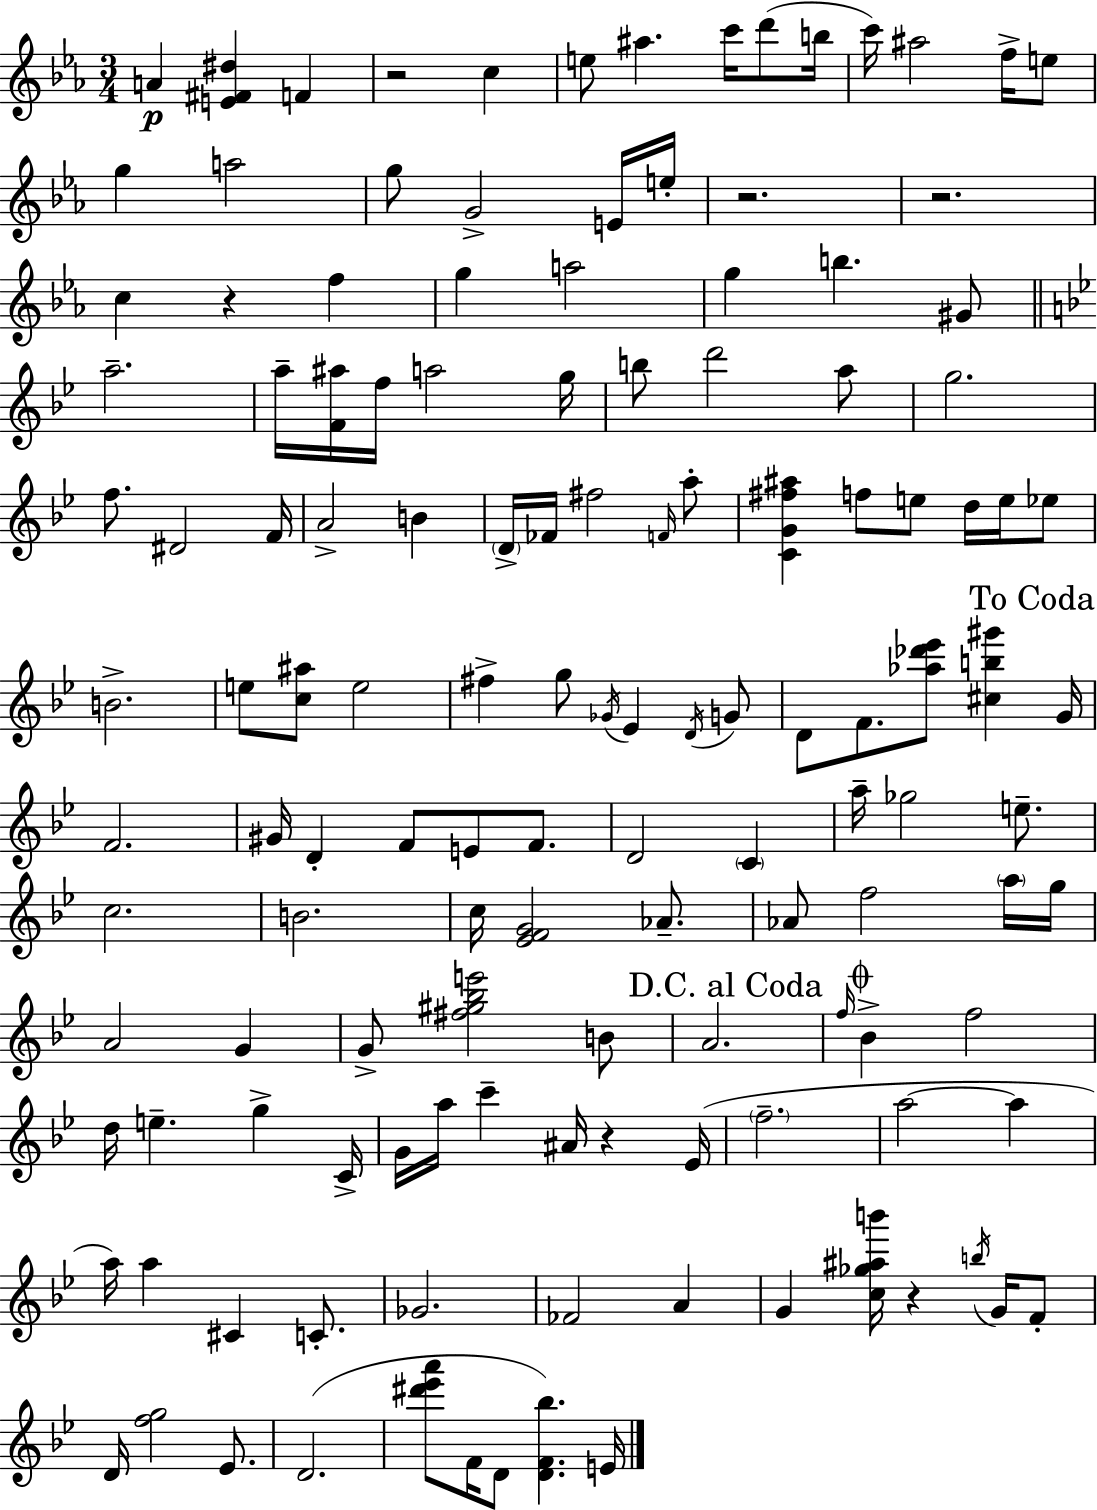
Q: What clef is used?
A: treble